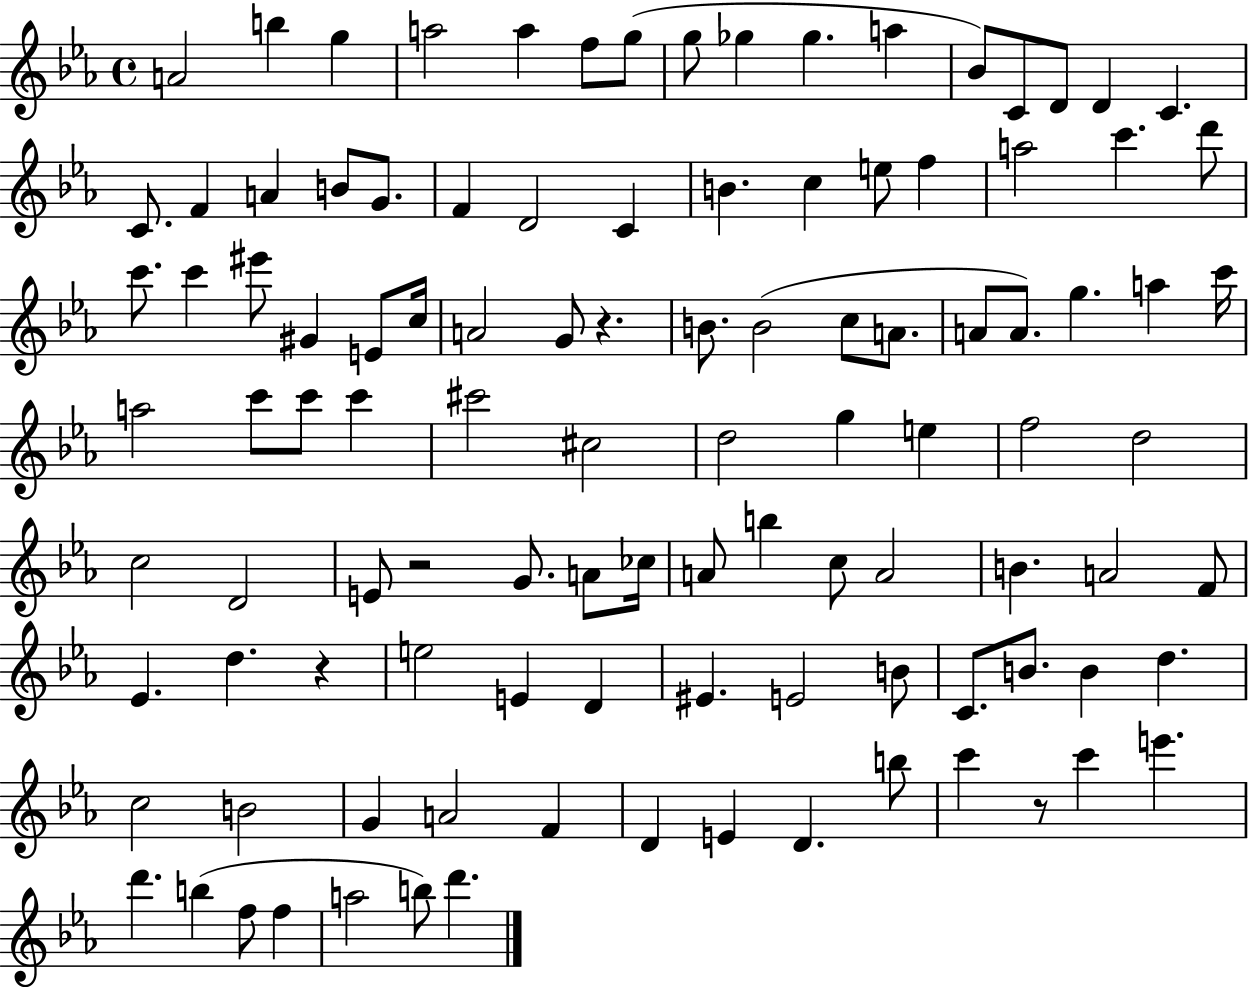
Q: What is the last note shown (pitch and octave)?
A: D6